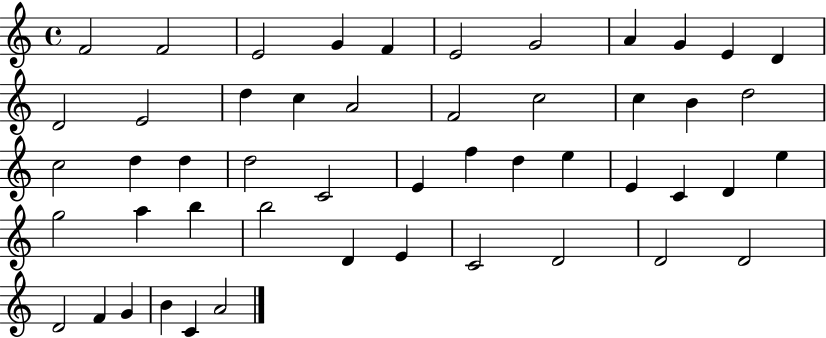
X:1
T:
M:C
L:1/8
K:C
F4 F4 | E4 G2 F2 | E4 G4 | A2 G2 E2 D2 |
D4 E4 | d2 c2 A4 | F4 c4 | c2 B2 d4 |
c4 d2 d2 | d4 C4 | E2 f2 d2 e2 | E2 C2 D2 e2 |
g4 a2 b2 | b4 D2 E2 | C4 D4 | D4 D4 |
D4 F2 G2 | B2 C2 A4 |]